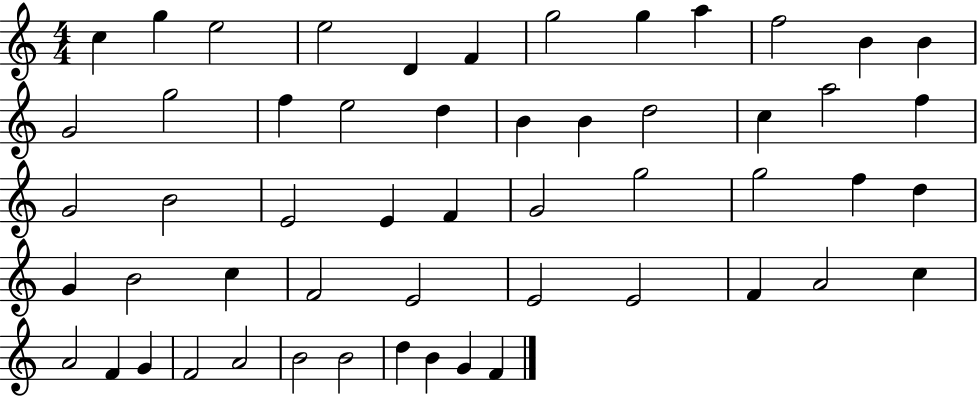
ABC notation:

X:1
T:
M:4/4
L:1/8
K:C
c2 g2 e4 | e4 D2 F2 | g4 g2 a2 | f4 B2 B2 |
G4 g4 | f2 e4 d2 | B2 B2 d4 | c2 a4 f2 |
G4 B4 | E4 E2 F2 | G4 g4 | g4 f2 d2 |
G2 B4 c2 | F4 E4 | E4 E4 | F2 A4 c2 |
A4 F2 G2 | F4 A4 | B4 B4 | d2 B2 G2 F2 |]